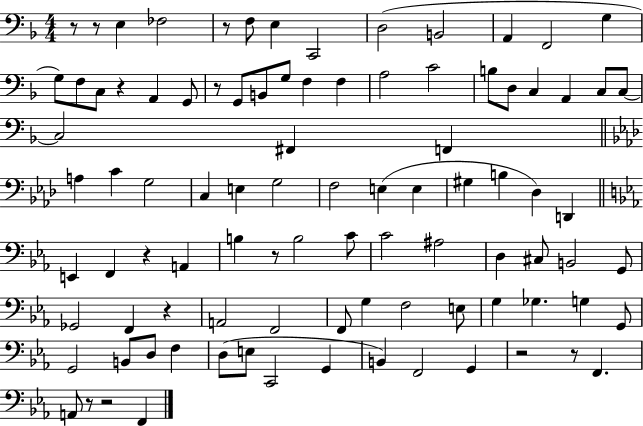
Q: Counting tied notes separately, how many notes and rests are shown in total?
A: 94